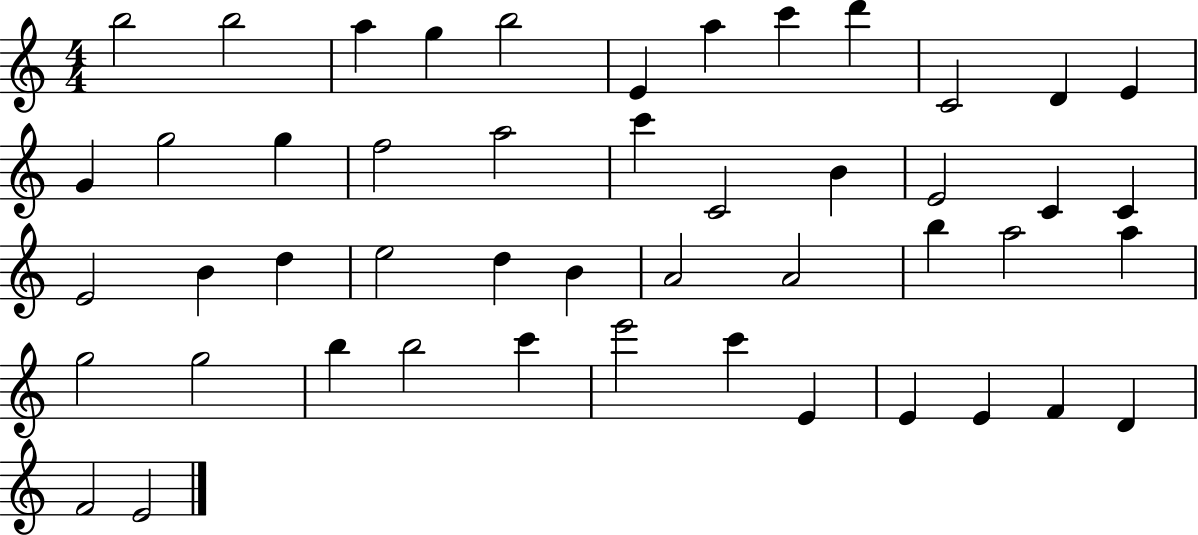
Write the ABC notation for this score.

X:1
T:
M:4/4
L:1/8
K:C
b4 b4 | a2 g2 b4 | E2 a2 c'2 d'2 | C4 D2 E2 |
G2 g4 g2 | f4 a4 | c'2 C4 B2 | E4 C2 C2 |
E4 B2 d2 | e4 d2 B2 | A4 A4 | b2 a4 a2 |
g4 g4 | b2 b4 c'2 | e'4 c'2 E2 | E2 E2 F2 D2 |
F4 E4 |]